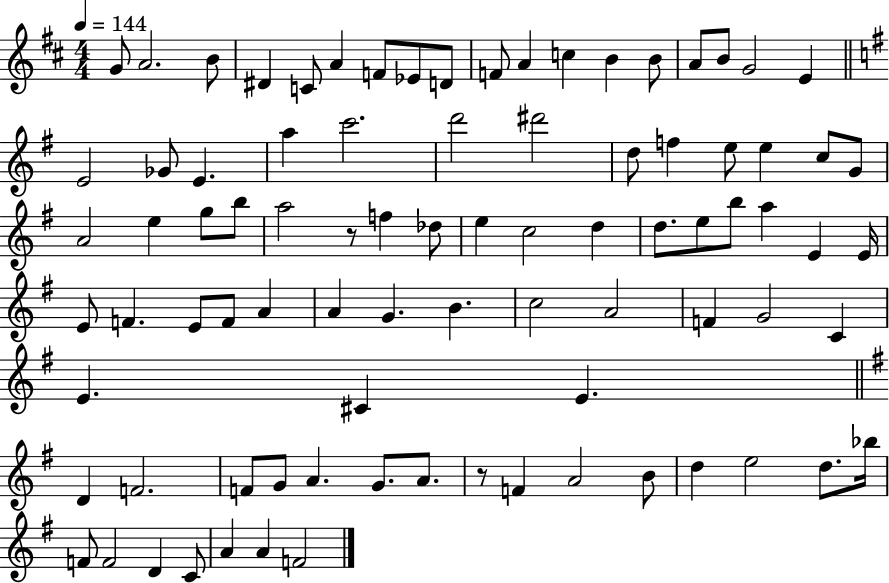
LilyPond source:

{
  \clef treble
  \numericTimeSignature
  \time 4/4
  \key d \major
  \tempo 4 = 144
  g'8 a'2. b'8 | dis'4 c'8 a'4 f'8 ees'8 d'8 | f'8 a'4 c''4 b'4 b'8 | a'8 b'8 g'2 e'4 | \break \bar "||" \break \key g \major e'2 ges'8 e'4. | a''4 c'''2. | d'''2 dis'''2 | d''8 f''4 e''8 e''4 c''8 g'8 | \break a'2 e''4 g''8 b''8 | a''2 r8 f''4 des''8 | e''4 c''2 d''4 | d''8. e''8 b''8 a''4 e'4 e'16 | \break e'8 f'4. e'8 f'8 a'4 | a'4 g'4. b'4. | c''2 a'2 | f'4 g'2 c'4 | \break e'4. cis'4 e'4. | \bar "||" \break \key e \minor d'4 f'2. | f'8 g'8 a'4. g'8. a'8. | r8 f'4 a'2 b'8 | d''4 e''2 d''8. bes''16 | \break f'8 f'2 d'4 c'8 | a'4 a'4 f'2 | \bar "|."
}